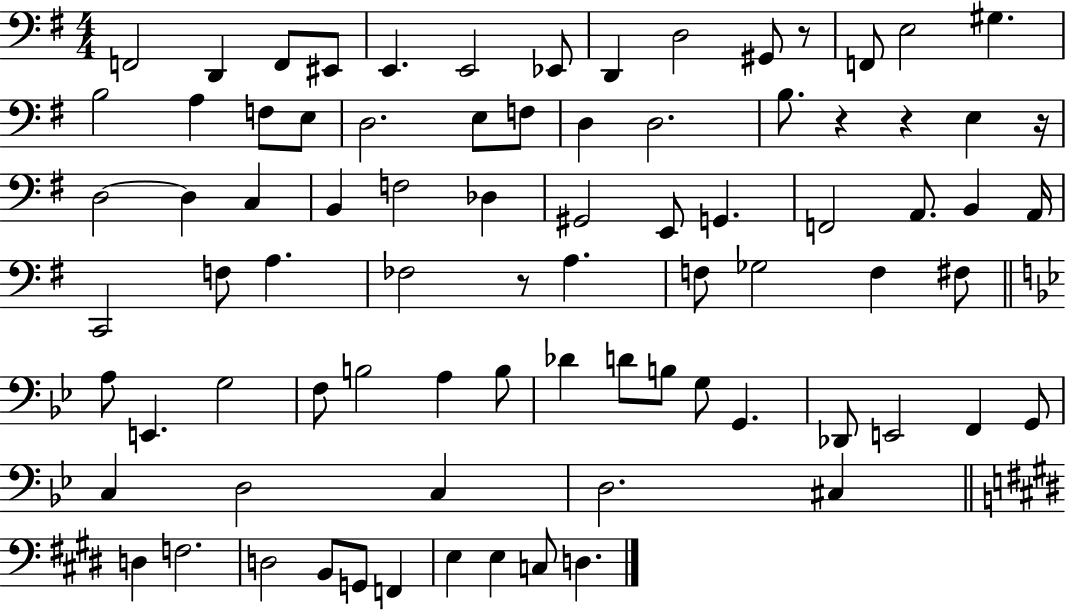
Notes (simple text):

F2/h D2/q F2/e E#2/e E2/q. E2/h Eb2/e D2/q D3/h G#2/e R/e F2/e E3/h G#3/q. B3/h A3/q F3/e E3/e D3/h. E3/e F3/e D3/q D3/h. B3/e. R/q R/q E3/q R/s D3/h D3/q C3/q B2/q F3/h Db3/q G#2/h E2/e G2/q. F2/h A2/e. B2/q A2/s C2/h F3/e A3/q. Fb3/h R/e A3/q. F3/e Gb3/h F3/q F#3/e A3/e E2/q. G3/h F3/e B3/h A3/q B3/e Db4/q D4/e B3/e G3/e G2/q. Db2/e E2/h F2/q G2/e C3/q D3/h C3/q D3/h. C#3/q D3/q F3/h. D3/h B2/e G2/e F2/q E3/q E3/q C3/e D3/q.